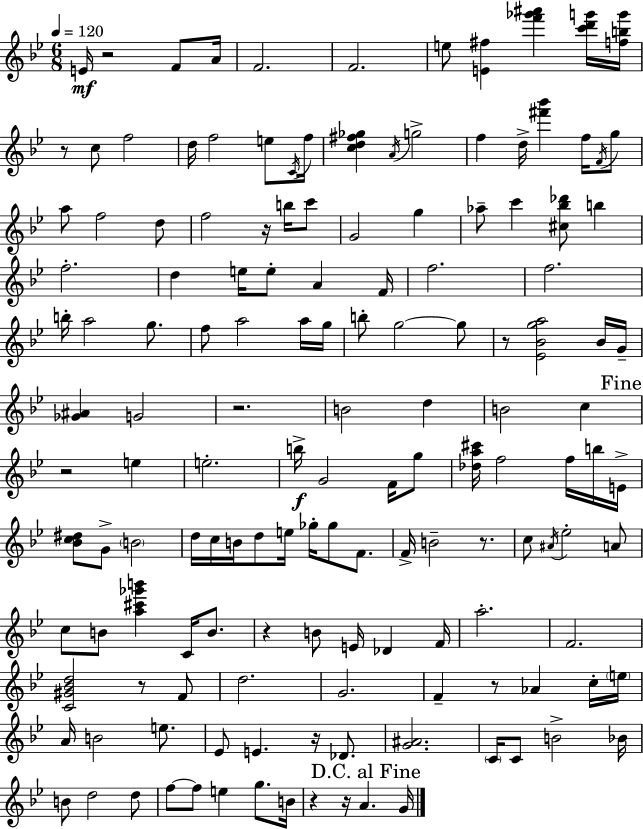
{
  \clef treble
  \numericTimeSignature
  \time 6/8
  \key bes \major
  \tempo 4 = 120
  e'16\mf r2 f'8 a'16 | f'2. | f'2. | e''8 <e' fis''>4 <f''' ges''' ais'''>4 <c''' d''' g'''>16 <f'' b'' g'''>16 | \break r8 c''8 f''2 | d''16 f''2 e''8 \acciaccatura { c'16 } f''16 | <c'' d'' fis'' ges''>4 \acciaccatura { a'16 } g''2-> | f''4 d''16-> <fis''' bes'''>4 f''16 \acciaccatura { f'16 } g''8 | \break a''8 f''2 d''8 | f''2 r16 b''16 c'''8 | g'2 g''4 | aes''8-- c'''4 <cis'' bes'' des'''>8 b''4 | \break f''2.-. | d''4 e''16 e''8-. a'4 f'16 | f''2. | f''2. | \break b''16-. a''2 g''8. | f''8 a''2 a''16 g''16 | b''8-. g''2~ g''8 | r8 <ees' bes' g'' a''>2 bes'16 g'16-- | \break <ges' ais'>4 g'2 | r2. | b'2 d''4 | b'2 c''4 | \break \once \override Score.RehearsalMark.break-visibility = #begin-of-line-invisible \once \override Score.RehearsalMark.self-alignment-X = #RIGHT \mark "Fine" r2 e''4 | e''2.-. | b''16->\f g'2 f'16 g''8 | <des'' a'' cis'''>16 f''2 f''16 b''16 e'16-> | \break <bes' c'' dis''>8 g'8-> \parenthesize b'2 | d''16 c''16 b'16 d''8 e''16 ges''16-. ges''8 f'8. | f'16-> b'2-- r8. | c''8 \acciaccatura { ais'16 } ees''2-. a'8 | \break c''8 b'8 <a'' cis''' ges''' b'''>4 c'16 b'8. | r4 b'8 e'16 des'4 f'16 | a''2.-. | f'2. | \break <c' gis' bes' d''>2 r8 f'8 | d''2. | g'2. | f'4-- r8 aes'4 c''16-. \parenthesize e''16 | \break a'16 b'2 e''8. | ees'8 e'4. r16 des'8. | <g' ais'>2. | \parenthesize c'16 c'8 b'2-> bes'16 | \break b'8 d''2 d''8 | f''8~ f''8 e''4 g''8. b'16 | r4 r16 a'4. g'16 | \once \override Score.RehearsalMark.break-visibility = #begin-of-line-invisible \once \override Score.RehearsalMark.self-alignment-X = #RIGHT \mark "D.C. al Fine" \bar "|."
}